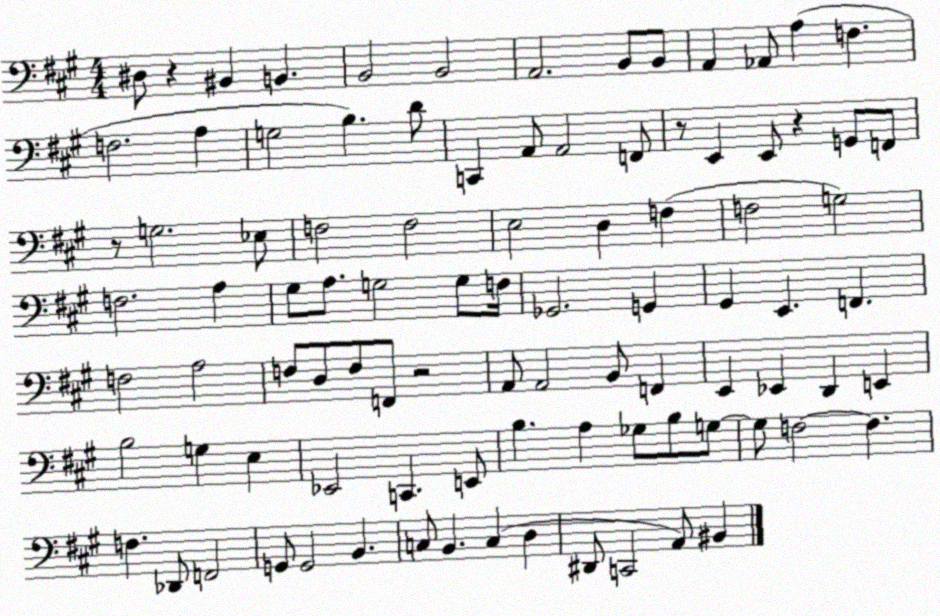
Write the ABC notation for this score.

X:1
T:
M:4/4
L:1/8
K:A clef=bass
^D, z2 ^B,,2 =B,,3 | B,,4 B,,4 | A,,6 B,, B,, | A,,2 _A,, (=A,2 =F,3 |
=F,6 A,2 | =G,4 B,3) D | =C,,2 A,, A,,4 =F,, | z E,,2 E,, z2 =G,, =F,, |
z =G,6 _E, | =F,4 =F,4 | E,4 D,2 (=F,2 | =F,4 =G,4) |
=F,6 A,2 | G, A,3/2 =G,4 =G, =F,/2 | _G,,6 =G,,2 | G,,2 E,,3 =F,,3 |
=F,4 A,4 | =F, D, =F, =F,, z4 | A,, A,,4 B,, =F,,2 | E,,2 _E,,2 D,,2 =E,,2 |
B,4 =G,2 E,2 | _E,,4 =C,,3 =E,, | B,3 A,2 _G, B, =G,- | =G, =F,4- =F,3 |
=F,3 _D,, =F,,4 | =G,, =G,,4 B,,3 | =C, B,,3 (=C,2 D,2 | ^D,, =C,,4 A,,) ^B,,2 |]